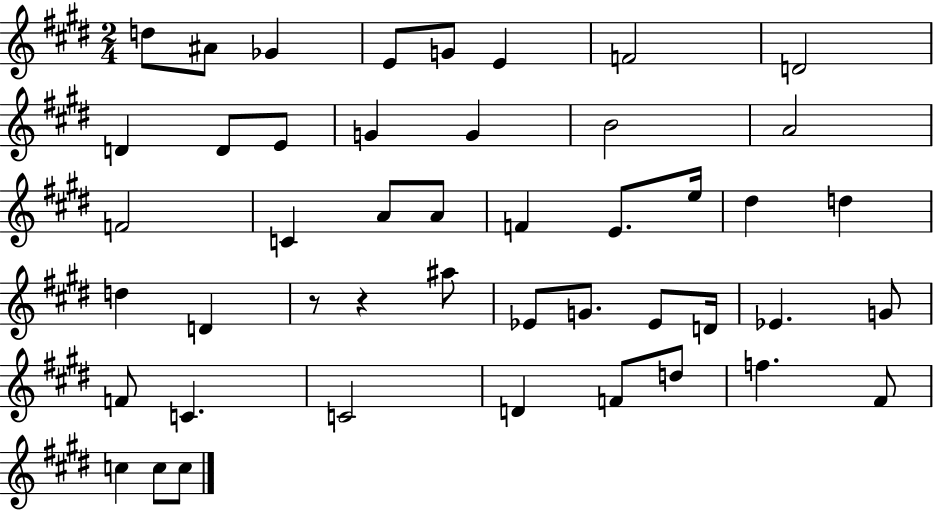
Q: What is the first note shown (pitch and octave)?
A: D5